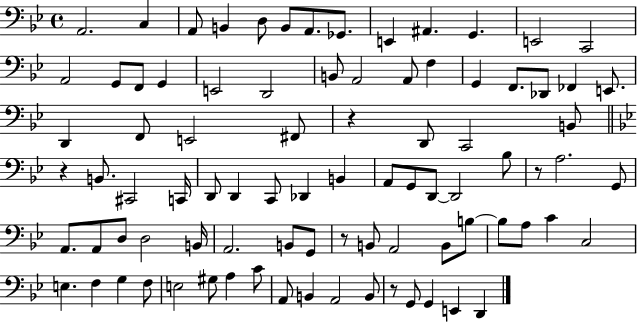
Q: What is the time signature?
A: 4/4